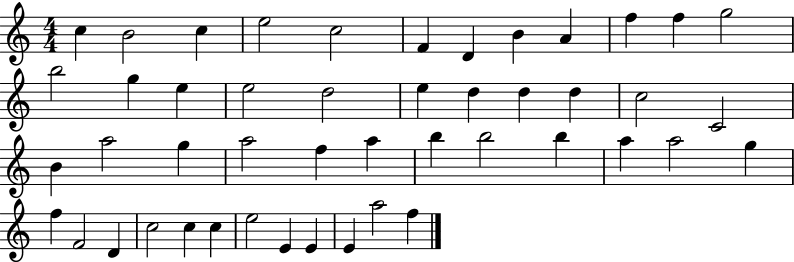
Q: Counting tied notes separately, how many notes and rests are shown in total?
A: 47